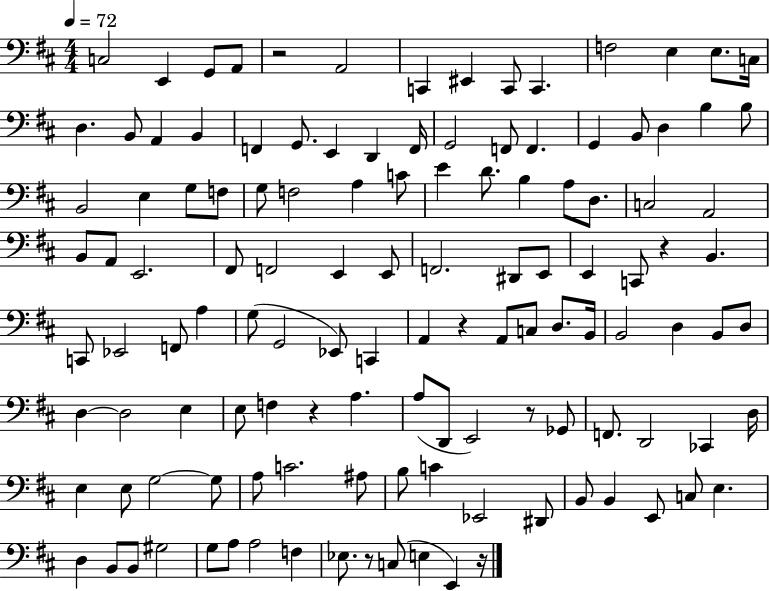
{
  \clef bass
  \numericTimeSignature
  \time 4/4
  \key d \major
  \tempo 4 = 72
  c2 e,4 g,8 a,8 | r2 a,2 | c,4 eis,4 c,8 c,4. | f2 e4 e8. c16 | \break d4. b,8 a,4 b,4 | f,4 g,8. e,4 d,4 f,16 | g,2 f,8 f,4. | g,4 b,8 d4 b4 b8 | \break b,2 e4 g8 f8 | g8 f2 a4 c'8 | e'4 d'8. b4 a8 d8. | c2 a,2 | \break b,8 a,8 e,2. | fis,8 f,2 e,4 e,8 | f,2. dis,8 e,8 | e,4 c,8 r4 b,4. | \break c,8 ees,2 f,8 a4 | g8( g,2 ees,8) c,4 | a,4 r4 a,8 c8 d8. b,16 | b,2 d4 b,8 d8 | \break d4~ d2 e4 | e8 f4 r4 a4. | a8( d,8 e,2) r8 ges,8 | f,8. d,2 ces,4 d16 | \break e4 e8 g2~ g8 | a8 c'2. ais8 | b8 c'4 ees,2 dis,8 | b,8 b,4 e,8 c8 e4. | \break d4 b,8 b,8 gis2 | g8 a8 a2 f4 | ees8. r8 c8( e4 e,4) r16 | \bar "|."
}